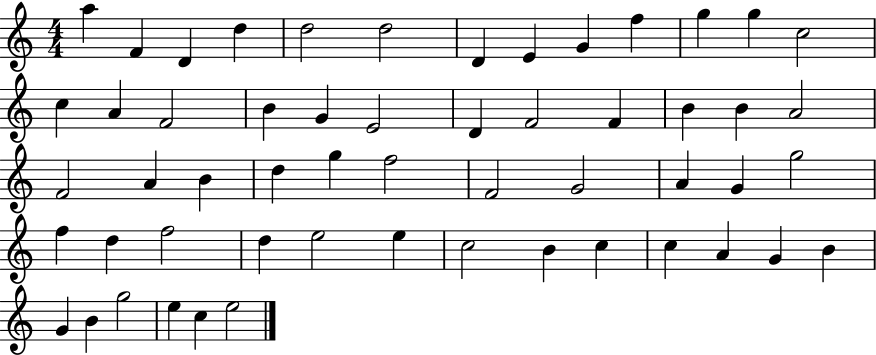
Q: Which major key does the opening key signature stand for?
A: C major